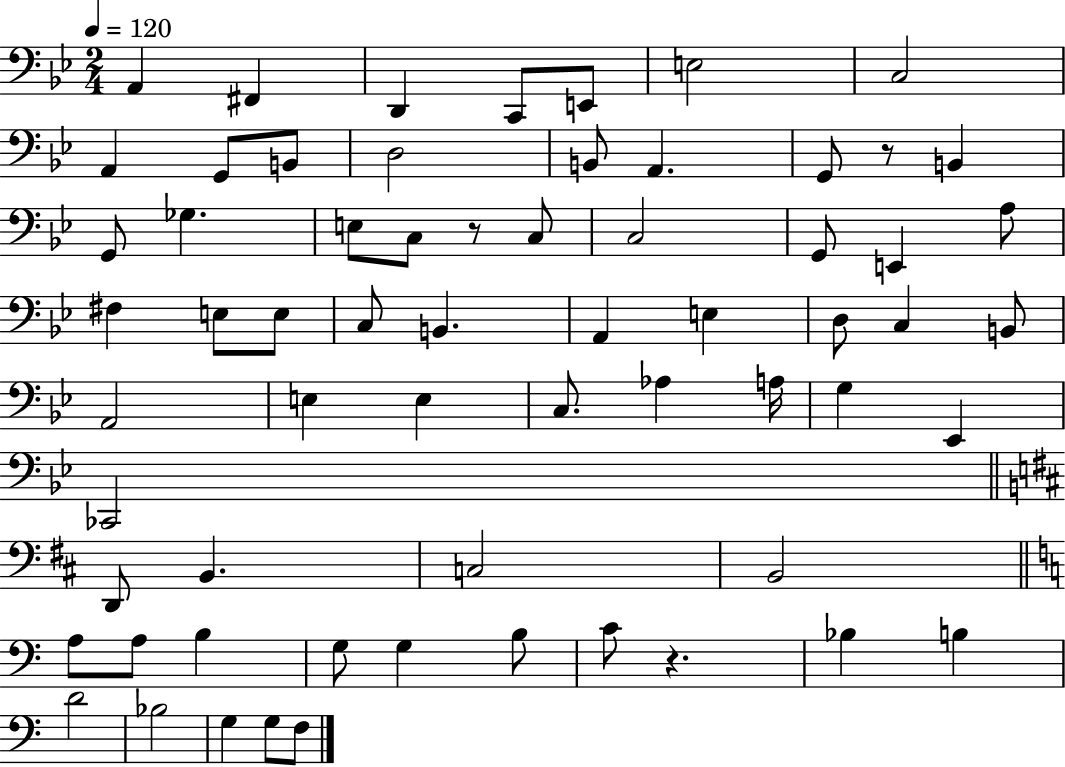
{
  \clef bass
  \numericTimeSignature
  \time 2/4
  \key bes \major
  \tempo 4 = 120
  a,4 fis,4 | d,4 c,8 e,8 | e2 | c2 | \break a,4 g,8 b,8 | d2 | b,8 a,4. | g,8 r8 b,4 | \break g,8 ges4. | e8 c8 r8 c8 | c2 | g,8 e,4 a8 | \break fis4 e8 e8 | c8 b,4. | a,4 e4 | d8 c4 b,8 | \break a,2 | e4 e4 | c8. aes4 a16 | g4 ees,4 | \break ces,2 | \bar "||" \break \key d \major d,8 b,4. | c2 | b,2 | \bar "||" \break \key a \minor a8 a8 b4 | g8 g4 b8 | c'8 r4. | bes4 b4 | \break d'2 | bes2 | g4 g8 f8 | \bar "|."
}